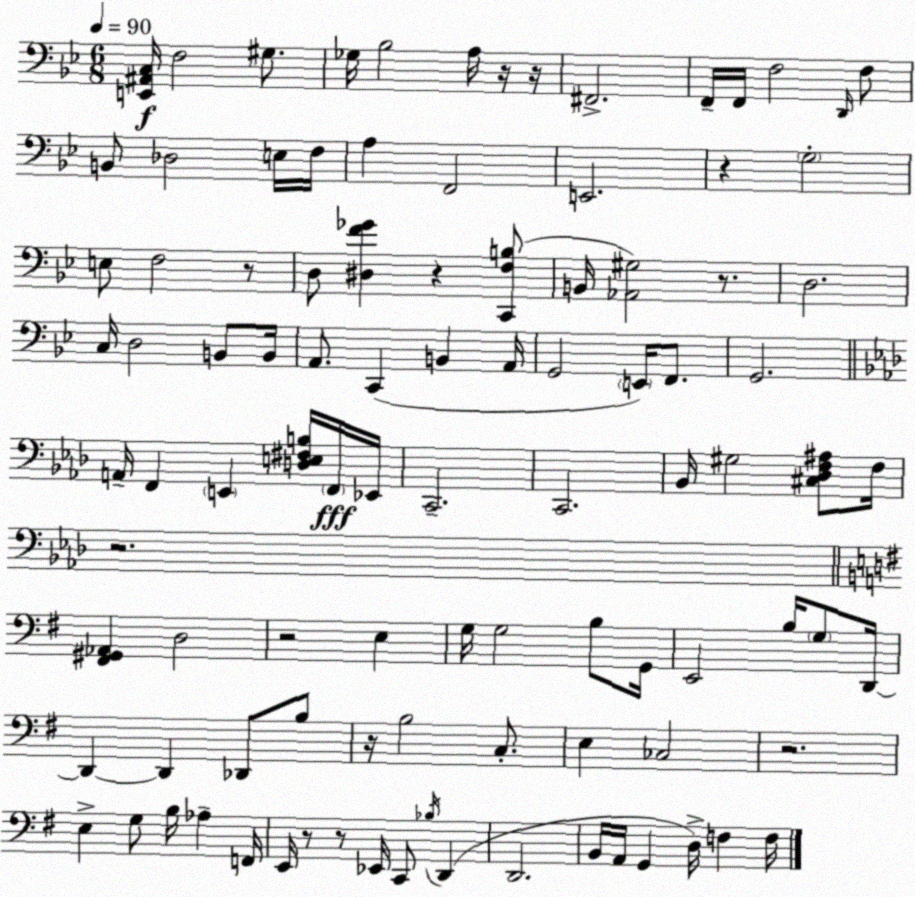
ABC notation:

X:1
T:
M:6/8
L:1/8
Q:1/4=90
K:Gm clef=bass
!f![=E,,^A,,C,]/2 F,4 ^G,3/2 | _G,/2 B,4 A,/2 z/2 z/2 | !accent!^F,,6 | !tenuto!F,,/2 F,,/2 F,4 {D,,/2} F, |
=B,, _D,4 =E,/2 F,/2 | A,2 F,,4 | =E,,6 | z2 .G,4 |
=E, F,4 z | D, [^D,F_G]2 z2 ([C,,F,=B,] | =B,,/2 [_A,,^G,]4) z3/2 | D,6 |
C,/2 D,4 =B,, =B,,/2 | A,,3/2 (C,,2 =B,,2 A,,/2 | G,,4 =E,,/2) F,,3/2 | G,,6 ||
K:Ab clef=bass
!tenuto!=A,,/2 F,,2 =E,,2 [=D,=E,^F,=B,]/2 !fff!=F,,/2 _E,,/2 | !tenuto!C,,6 | C,,6 | B,,/2 ^G,4 [^C,D,F,^A,] F,/2 |
z6 ||
K:G clef=bass
[F,,^G,,_A,,]2 D,4 | z4 E,2 | G,/2 G,4 B, G,,/2 | E,,4 B,/2 G, D,,/2- |
D,,2- D,,2 _D,, B, | z/2 B,4 .C,3/2 | E,2 _C,4 | z6 |
!accent!E,2 G, B,/2 !tenuto!_A,2 =F,,/2 | E,,/2 z z _E,,/2 C,, {/_B,/2} (D,,2 | D,,6 | B,,/2 A,,/2 G,,2 !accent!D,/2) =F,2 =F,/2 |]